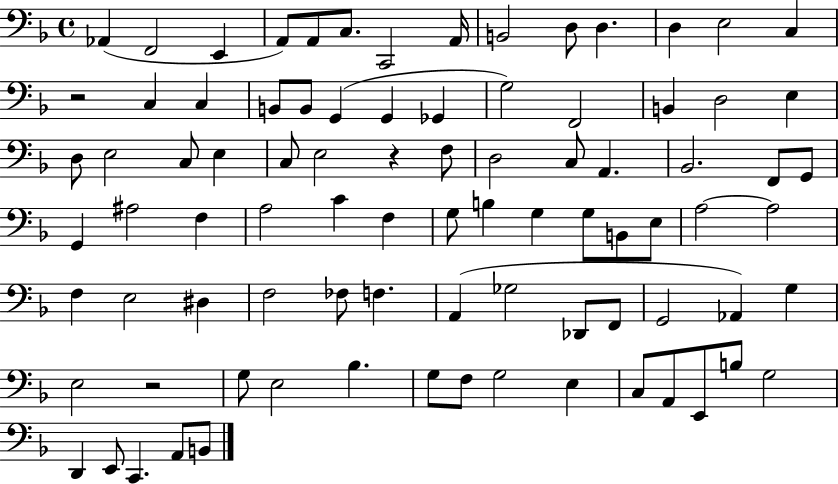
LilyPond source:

{
  \clef bass
  \time 4/4
  \defaultTimeSignature
  \key f \major
  aes,4( f,2 e,4 | a,8) a,8 c8. c,2 a,16 | b,2 d8 d4. | d4 e2 c4 | \break r2 c4 c4 | b,8 b,8 g,4( g,4 ges,4 | g2) f,2 | b,4 d2 e4 | \break d8 e2 c8 e4 | c8 e2 r4 f8 | d2 c8 a,4. | bes,2. f,8 g,8 | \break g,4 ais2 f4 | a2 c'4 f4 | g8 b4 g4 g8 b,8 e8 | a2~ a2 | \break f4 e2 dis4 | f2 fes8 f4. | a,4( ges2 des,8 f,8 | g,2 aes,4) g4 | \break e2 r2 | g8 e2 bes4. | g8 f8 g2 e4 | c8 a,8 e,8 b8 g2 | \break d,4 e,8 c,4. a,8 b,8 | \bar "|."
}